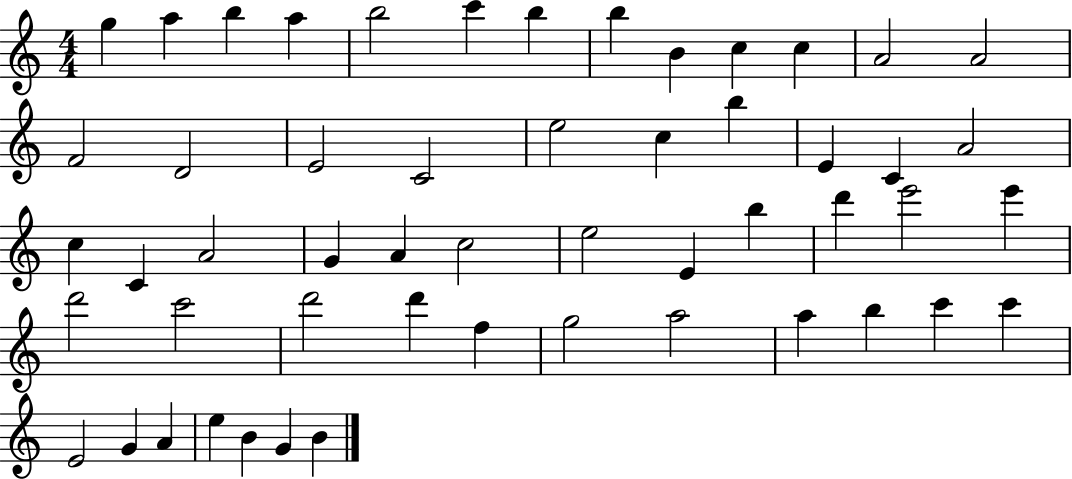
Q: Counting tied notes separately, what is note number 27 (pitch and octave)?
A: G4